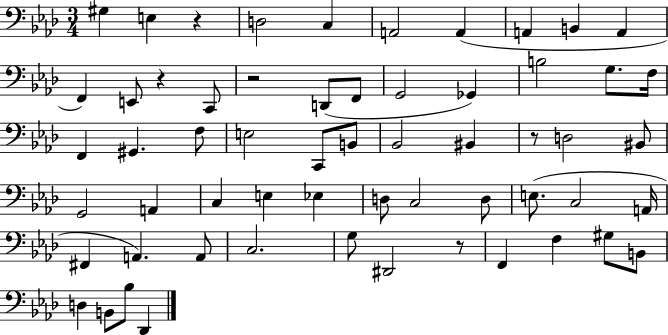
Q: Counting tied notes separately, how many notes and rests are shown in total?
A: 59